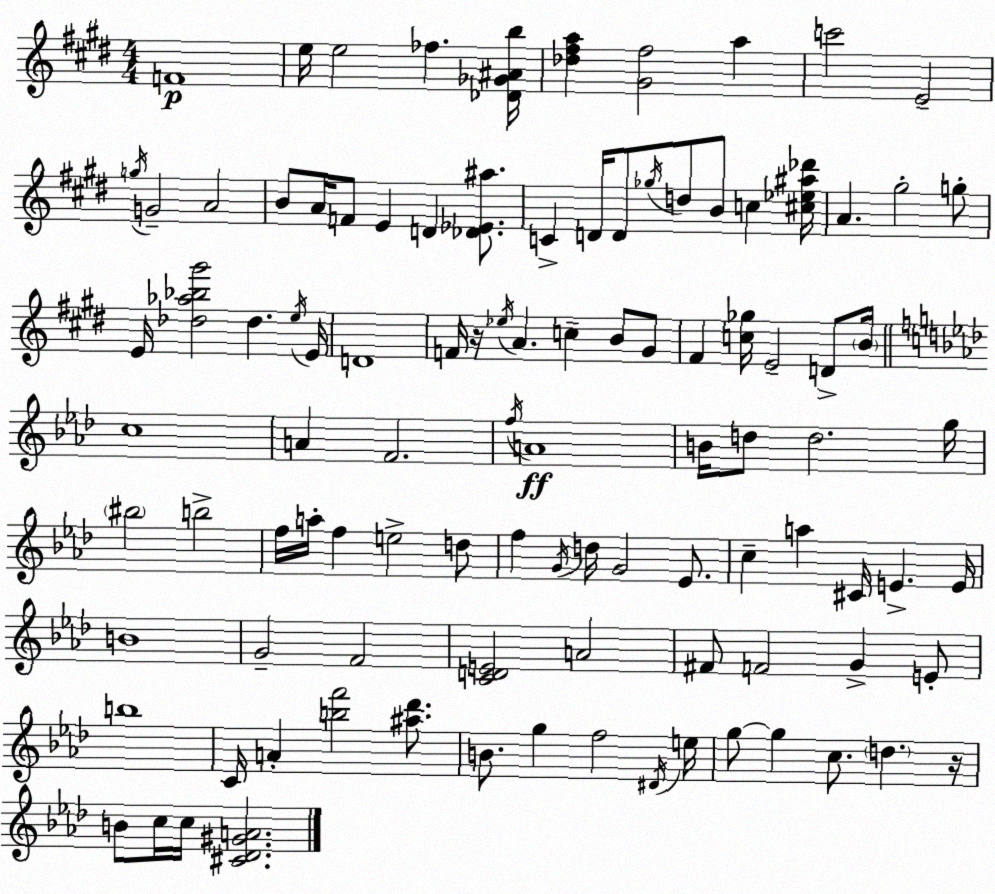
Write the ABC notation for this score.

X:1
T:
M:4/4
L:1/8
K:E
!p!=F8 | e/2 e4 _f3 [_D_G^Ab]/2 | [_dfa]2 [Gf]4 a2 | =c'4 !tenuto!E4 |
{/=g/2} !tenuto!=G4 A4 | B A/2 =F E2 =D2 [_D_E^a]3/2 | !accent!=C2 =D/2 =D {/_g/2} =d B =c2 [^c_e^a_d']/2 | A3 .g4 .=g |
E/2 [_d_a_bg']4 _d3 {/e/2} E/2 | =D8 | =F/2 z/2 {/_e/2} A3 !tenuto!=c2 B G | F2 [=c_g]/2 !tenuto!E4 !accent!=D B/2 ||
K:Ab
c8 | =A2 F6 | {/f/2} !ff!=A8 | =B/2 =d =d6 g/2 |
^b4 !accent!=b4 | f/2 .=a/2 f2 !accent!=e4 =d | f2 {/G/2} =d/2 G4 E3/2 | !tenuto!c2 =a2 ^C/2 !accent!=E3 =E/2 |
=B8 | !tenuto!G4 F4 | [C=D=E]4 =A4 | ^F =F4 !accent!G2 .=E |
=b8 | C/2 .=A2 [=bf']4 [^ad']3/2 | =B3/2 g2 f4 {/^D/2} =e/2 | g- g2 c3/2 =d3 z/2 |
=B c/2 c/2 [^CD^G=A]6 |]